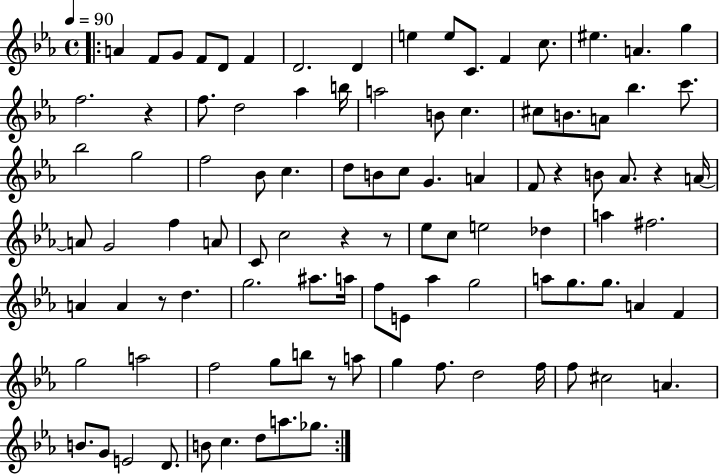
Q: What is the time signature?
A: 4/4